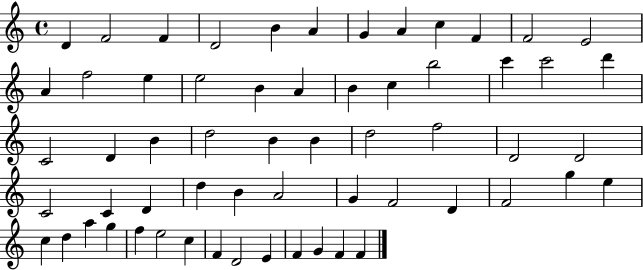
X:1
T:
M:C
L:1/8
K:C
D2 F4 F2 | D4 B2 A2 | G2 A2 c2 F2 | F4 E4 |
A2 f4 e2 | e4 B2 A2 | B2 c2 b4 | c'2 c'4 d'2 |
C4 D2 B2 | d4 B2 B2 | d4 f4 | D4 D4 |
C4 C2 D2 | d2 B2 A4 | G2 F4 D2 | F4 g2 e2 |
c2 d2 a2 g2 | f2 e4 c2 | F2 D4 E2 | F2 G2 F2 F2 |]